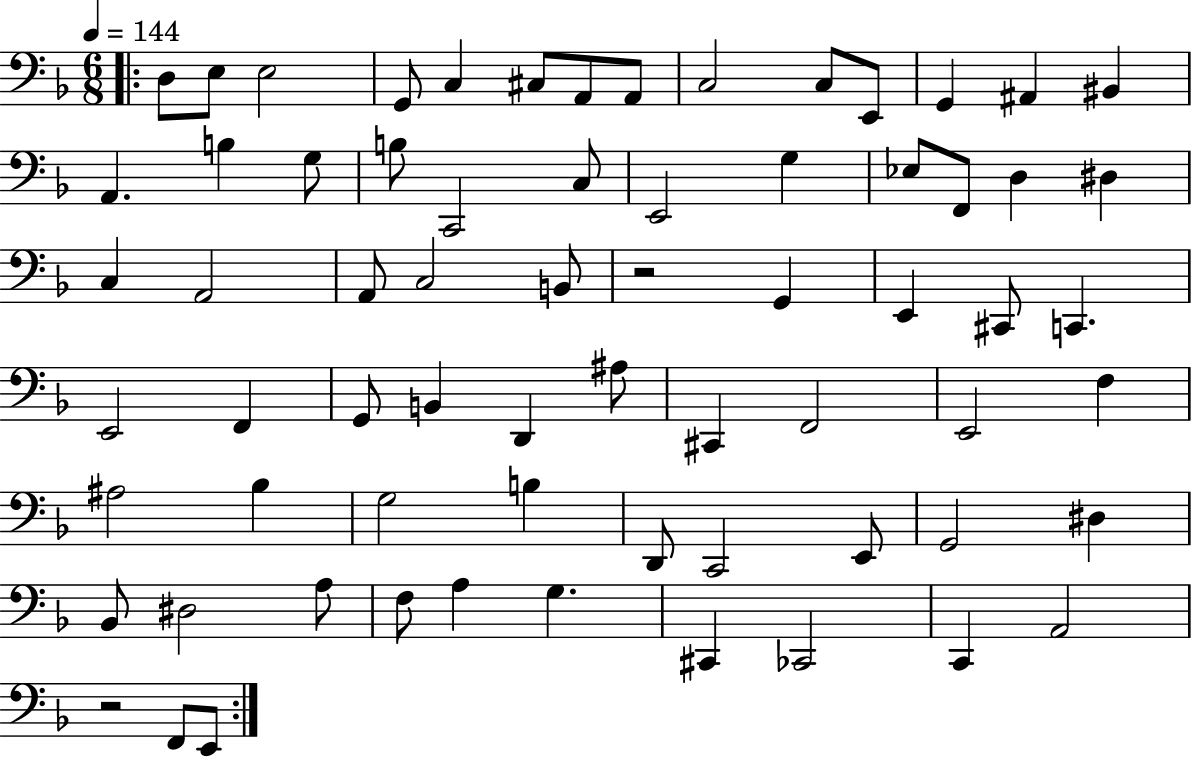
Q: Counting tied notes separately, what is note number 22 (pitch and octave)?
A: G3